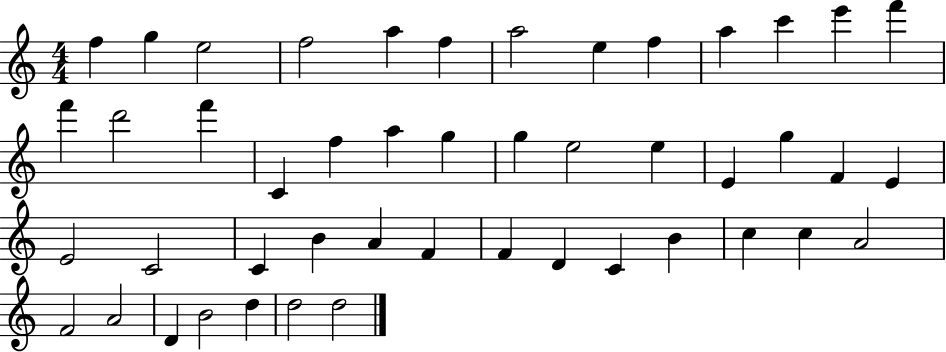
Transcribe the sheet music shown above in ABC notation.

X:1
T:
M:4/4
L:1/8
K:C
f2 g2 e4 | f4 a2 f2 | a4 e2 f2 | a2 c'2 e'2 f'2 |
f'2 d'4 f'2 | C2 f2 a2 g2 | g2 e4 e2 | E2 g2 F2 E2 |
E4 C4 | C2 B2 A2 F2 | F2 D2 C2 B2 | c2 c2 A4 |
F4 A4 | D2 B4 d2 | d4 d4 |]